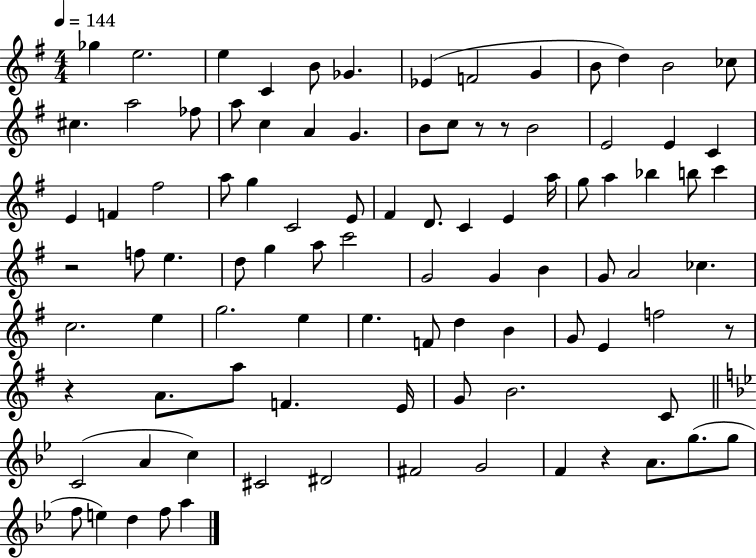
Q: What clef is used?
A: treble